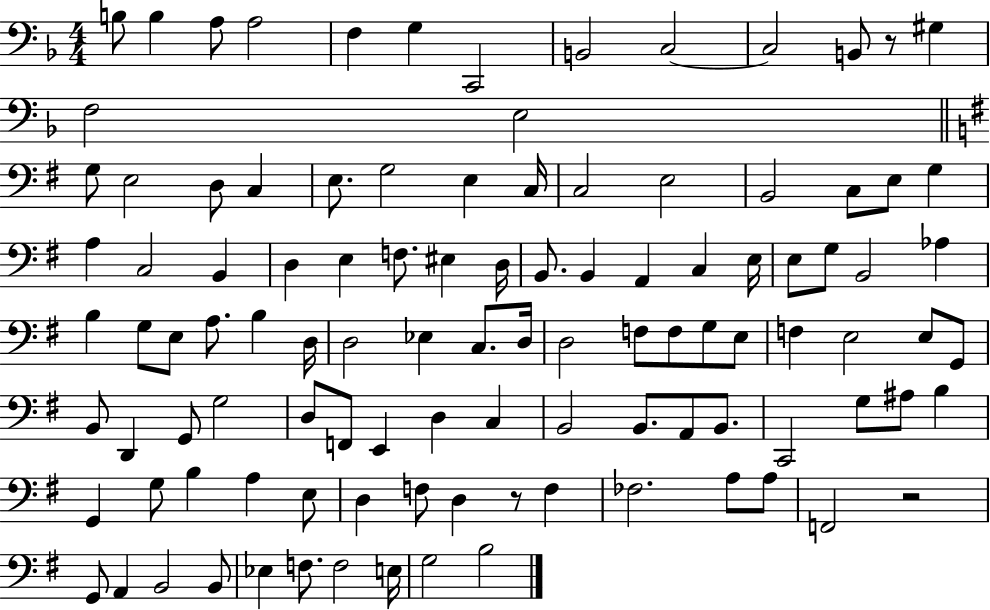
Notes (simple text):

B3/e B3/q A3/e A3/h F3/q G3/q C2/h B2/h C3/h C3/h B2/e R/e G#3/q F3/h E3/h G3/e E3/h D3/e C3/q E3/e. G3/h E3/q C3/s C3/h E3/h B2/h C3/e E3/e G3/q A3/q C3/h B2/q D3/q E3/q F3/e. E#3/q D3/s B2/e. B2/q A2/q C3/q E3/s E3/e G3/e B2/h Ab3/q B3/q G3/e E3/e A3/e. B3/q D3/s D3/h Eb3/q C3/e. D3/s D3/h F3/e F3/e G3/e E3/e F3/q E3/h E3/e G2/e B2/e D2/q G2/e G3/h D3/e F2/e E2/q D3/q C3/q B2/h B2/e. A2/e B2/e. C2/h G3/e A#3/e B3/q G2/q G3/e B3/q A3/q E3/e D3/q F3/e D3/q R/e F3/q Fb3/h. A3/e A3/e F2/h R/h G2/e A2/q B2/h B2/e Eb3/q F3/e. F3/h E3/s G3/h B3/h